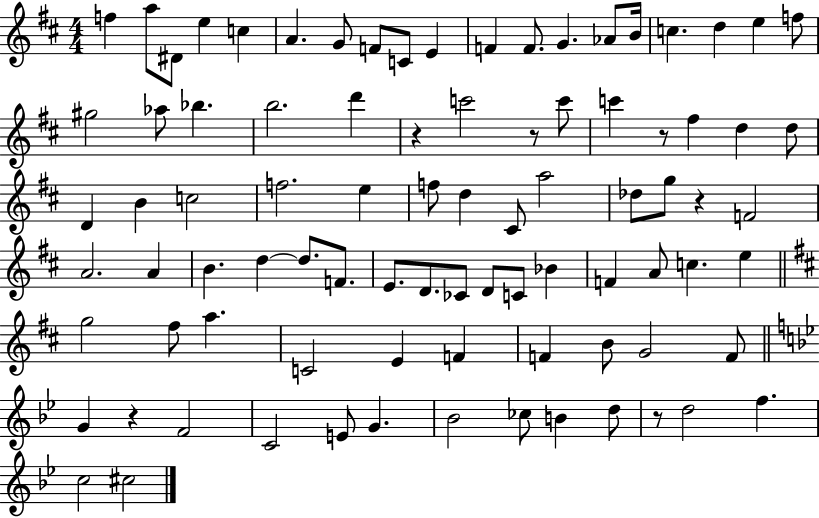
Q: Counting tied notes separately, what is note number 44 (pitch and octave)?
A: A4